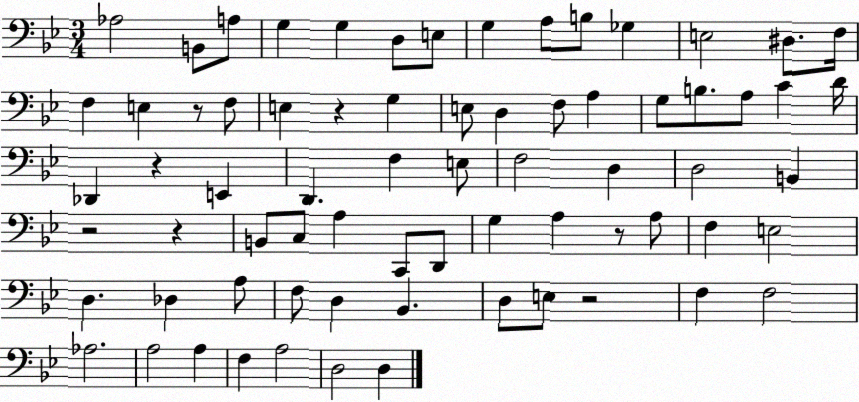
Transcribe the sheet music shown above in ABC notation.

X:1
T:
M:3/4
L:1/8
K:Bb clef=bass
_A,4 =B,, =A, | G,2 G,2 D, =E, | G,2 A, =B, _G,2 | =E,4 ^D,3/2 F,/2 |
F,2 =E,2 z F, | =E,2 z2 G,2 | =E, D,2 F, A,2 | G, =B,3/2 A, C2 D/2 |
_D,,2 z2 =E,,2 | D,,3 F,2 =E, | F,4 D,2 | D,4 =B,,2 |
z4 z2 | =B,, C, A,2 C,, D,, | G,2 A,2 z A, | F,2 =E,4 |
D,3 _D,2 A, | F, D,2 B,,3 | D, =E, z4 | F,2 F,4 |
_A,6 | A,4 A,2 | F,2 A,4 | D,4 D,2 |]